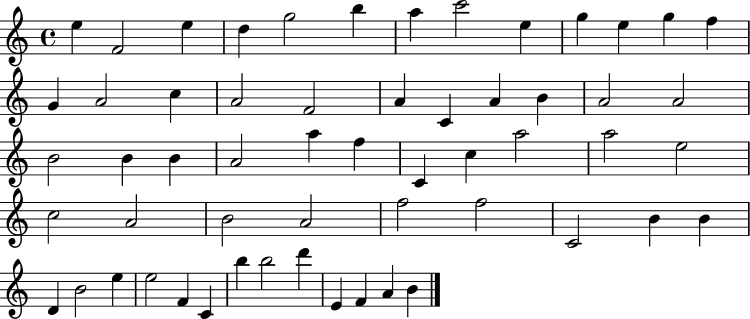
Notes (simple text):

E5/q F4/h E5/q D5/q G5/h B5/q A5/q C6/h E5/q G5/q E5/q G5/q F5/q G4/q A4/h C5/q A4/h F4/h A4/q C4/q A4/q B4/q A4/h A4/h B4/h B4/q B4/q A4/h A5/q F5/q C4/q C5/q A5/h A5/h E5/h C5/h A4/h B4/h A4/h F5/h F5/h C4/h B4/q B4/q D4/q B4/h E5/q E5/h F4/q C4/q B5/q B5/h D6/q E4/q F4/q A4/q B4/q